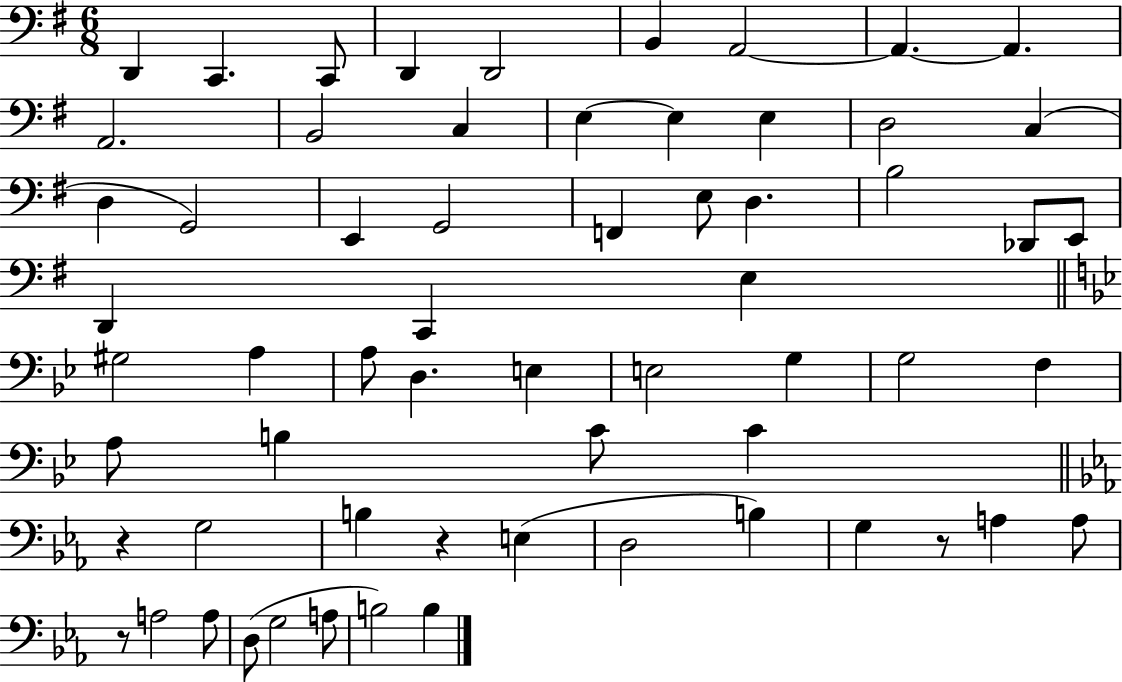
D2/q C2/q. C2/e D2/q D2/h B2/q A2/h A2/q. A2/q. A2/h. B2/h C3/q E3/q E3/q E3/q D3/h C3/q D3/q G2/h E2/q G2/h F2/q E3/e D3/q. B3/h Db2/e E2/e D2/q C2/q E3/q G#3/h A3/q A3/e D3/q. E3/q E3/h G3/q G3/h F3/q A3/e B3/q C4/e C4/q R/q G3/h B3/q R/q E3/q D3/h B3/q G3/q R/e A3/q A3/e R/e A3/h A3/e D3/e G3/h A3/e B3/h B3/q